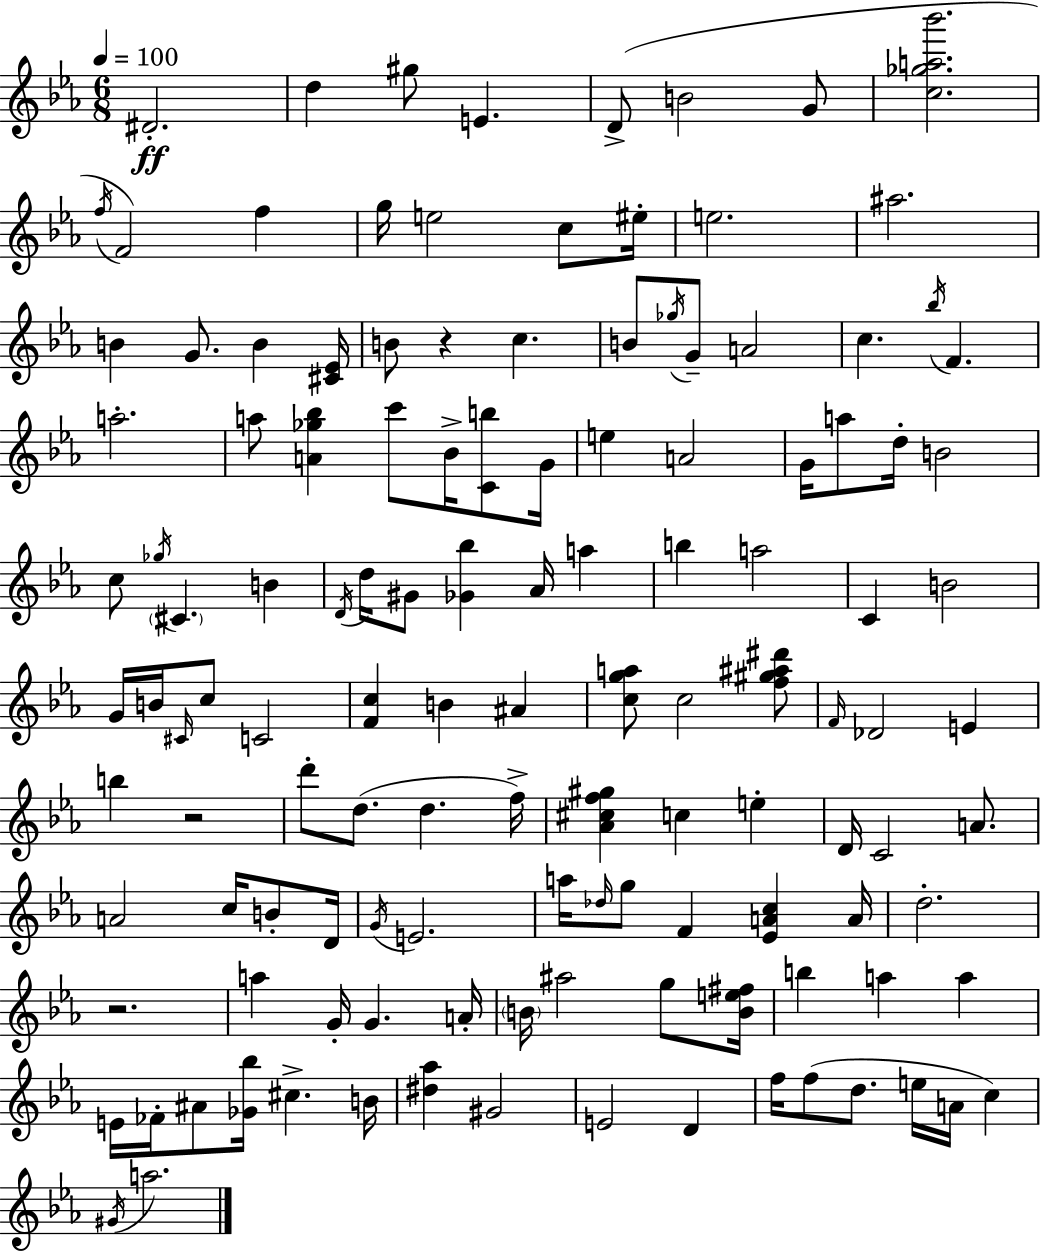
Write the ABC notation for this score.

X:1
T:
M:6/8
L:1/8
Q:1/4=100
K:Eb
!ff!.^D6 | d2 ^g =E3 | (!accent!D =B4 G | [c_g=ab']6 |
{/f/2} F4) f2 | g/2 =e4 c .^e/2 | =e6 | ^a6 |
=B2 G3/2 =B2 [^CE]/2 | =B z2 c3 | =B {/_g/2} !tenuto!=G =A4 | c3 {/b/2} F3 |
.=a6 | =a [=A_gb]2 c' !accent!B/2 [C=b] =G/2 | =e2 =A4 | G/2 =a .d/2 =B4 |
c {/_g/2} ^C3 =B2 | {/D/2} d/2 ^G [_Gb]2 A/2 =a2 | =b2 =a4 | C2 =B4 |
G/2 =B/2 {^C/2} =c =C4 | [Fc]2 =B2 ^A2 | [cg=a] c4 [f^g^a^d'] | {F/2} _D4 =E2 |
=b2 z4 | .d' (d3/2 d3 !accent!f/2) | [A^cf^g]2 =c2 .=e2 | D/2 C4 =A3/2 |
=A4 c/2 .=B D/2 | {/G/2} =E6 | =a/2 {_d/2} g F2 [E=Ac]2 =A/2 | .d6 |
z6 | =a2 .G/2 G3 .=A/2 | =B/2 ^a4 g [=B=e^f]/2 | =b2 =a2 =a2 |
=E/2 ._F/2 ^A [_Gb]/2 !accent!^c3 =B/2 | [^da]2 ^G4 | =E4 D2 | f/2 (f d3/2 =e/2 =A/2 c2) |
{/^G/2} =a6 |]